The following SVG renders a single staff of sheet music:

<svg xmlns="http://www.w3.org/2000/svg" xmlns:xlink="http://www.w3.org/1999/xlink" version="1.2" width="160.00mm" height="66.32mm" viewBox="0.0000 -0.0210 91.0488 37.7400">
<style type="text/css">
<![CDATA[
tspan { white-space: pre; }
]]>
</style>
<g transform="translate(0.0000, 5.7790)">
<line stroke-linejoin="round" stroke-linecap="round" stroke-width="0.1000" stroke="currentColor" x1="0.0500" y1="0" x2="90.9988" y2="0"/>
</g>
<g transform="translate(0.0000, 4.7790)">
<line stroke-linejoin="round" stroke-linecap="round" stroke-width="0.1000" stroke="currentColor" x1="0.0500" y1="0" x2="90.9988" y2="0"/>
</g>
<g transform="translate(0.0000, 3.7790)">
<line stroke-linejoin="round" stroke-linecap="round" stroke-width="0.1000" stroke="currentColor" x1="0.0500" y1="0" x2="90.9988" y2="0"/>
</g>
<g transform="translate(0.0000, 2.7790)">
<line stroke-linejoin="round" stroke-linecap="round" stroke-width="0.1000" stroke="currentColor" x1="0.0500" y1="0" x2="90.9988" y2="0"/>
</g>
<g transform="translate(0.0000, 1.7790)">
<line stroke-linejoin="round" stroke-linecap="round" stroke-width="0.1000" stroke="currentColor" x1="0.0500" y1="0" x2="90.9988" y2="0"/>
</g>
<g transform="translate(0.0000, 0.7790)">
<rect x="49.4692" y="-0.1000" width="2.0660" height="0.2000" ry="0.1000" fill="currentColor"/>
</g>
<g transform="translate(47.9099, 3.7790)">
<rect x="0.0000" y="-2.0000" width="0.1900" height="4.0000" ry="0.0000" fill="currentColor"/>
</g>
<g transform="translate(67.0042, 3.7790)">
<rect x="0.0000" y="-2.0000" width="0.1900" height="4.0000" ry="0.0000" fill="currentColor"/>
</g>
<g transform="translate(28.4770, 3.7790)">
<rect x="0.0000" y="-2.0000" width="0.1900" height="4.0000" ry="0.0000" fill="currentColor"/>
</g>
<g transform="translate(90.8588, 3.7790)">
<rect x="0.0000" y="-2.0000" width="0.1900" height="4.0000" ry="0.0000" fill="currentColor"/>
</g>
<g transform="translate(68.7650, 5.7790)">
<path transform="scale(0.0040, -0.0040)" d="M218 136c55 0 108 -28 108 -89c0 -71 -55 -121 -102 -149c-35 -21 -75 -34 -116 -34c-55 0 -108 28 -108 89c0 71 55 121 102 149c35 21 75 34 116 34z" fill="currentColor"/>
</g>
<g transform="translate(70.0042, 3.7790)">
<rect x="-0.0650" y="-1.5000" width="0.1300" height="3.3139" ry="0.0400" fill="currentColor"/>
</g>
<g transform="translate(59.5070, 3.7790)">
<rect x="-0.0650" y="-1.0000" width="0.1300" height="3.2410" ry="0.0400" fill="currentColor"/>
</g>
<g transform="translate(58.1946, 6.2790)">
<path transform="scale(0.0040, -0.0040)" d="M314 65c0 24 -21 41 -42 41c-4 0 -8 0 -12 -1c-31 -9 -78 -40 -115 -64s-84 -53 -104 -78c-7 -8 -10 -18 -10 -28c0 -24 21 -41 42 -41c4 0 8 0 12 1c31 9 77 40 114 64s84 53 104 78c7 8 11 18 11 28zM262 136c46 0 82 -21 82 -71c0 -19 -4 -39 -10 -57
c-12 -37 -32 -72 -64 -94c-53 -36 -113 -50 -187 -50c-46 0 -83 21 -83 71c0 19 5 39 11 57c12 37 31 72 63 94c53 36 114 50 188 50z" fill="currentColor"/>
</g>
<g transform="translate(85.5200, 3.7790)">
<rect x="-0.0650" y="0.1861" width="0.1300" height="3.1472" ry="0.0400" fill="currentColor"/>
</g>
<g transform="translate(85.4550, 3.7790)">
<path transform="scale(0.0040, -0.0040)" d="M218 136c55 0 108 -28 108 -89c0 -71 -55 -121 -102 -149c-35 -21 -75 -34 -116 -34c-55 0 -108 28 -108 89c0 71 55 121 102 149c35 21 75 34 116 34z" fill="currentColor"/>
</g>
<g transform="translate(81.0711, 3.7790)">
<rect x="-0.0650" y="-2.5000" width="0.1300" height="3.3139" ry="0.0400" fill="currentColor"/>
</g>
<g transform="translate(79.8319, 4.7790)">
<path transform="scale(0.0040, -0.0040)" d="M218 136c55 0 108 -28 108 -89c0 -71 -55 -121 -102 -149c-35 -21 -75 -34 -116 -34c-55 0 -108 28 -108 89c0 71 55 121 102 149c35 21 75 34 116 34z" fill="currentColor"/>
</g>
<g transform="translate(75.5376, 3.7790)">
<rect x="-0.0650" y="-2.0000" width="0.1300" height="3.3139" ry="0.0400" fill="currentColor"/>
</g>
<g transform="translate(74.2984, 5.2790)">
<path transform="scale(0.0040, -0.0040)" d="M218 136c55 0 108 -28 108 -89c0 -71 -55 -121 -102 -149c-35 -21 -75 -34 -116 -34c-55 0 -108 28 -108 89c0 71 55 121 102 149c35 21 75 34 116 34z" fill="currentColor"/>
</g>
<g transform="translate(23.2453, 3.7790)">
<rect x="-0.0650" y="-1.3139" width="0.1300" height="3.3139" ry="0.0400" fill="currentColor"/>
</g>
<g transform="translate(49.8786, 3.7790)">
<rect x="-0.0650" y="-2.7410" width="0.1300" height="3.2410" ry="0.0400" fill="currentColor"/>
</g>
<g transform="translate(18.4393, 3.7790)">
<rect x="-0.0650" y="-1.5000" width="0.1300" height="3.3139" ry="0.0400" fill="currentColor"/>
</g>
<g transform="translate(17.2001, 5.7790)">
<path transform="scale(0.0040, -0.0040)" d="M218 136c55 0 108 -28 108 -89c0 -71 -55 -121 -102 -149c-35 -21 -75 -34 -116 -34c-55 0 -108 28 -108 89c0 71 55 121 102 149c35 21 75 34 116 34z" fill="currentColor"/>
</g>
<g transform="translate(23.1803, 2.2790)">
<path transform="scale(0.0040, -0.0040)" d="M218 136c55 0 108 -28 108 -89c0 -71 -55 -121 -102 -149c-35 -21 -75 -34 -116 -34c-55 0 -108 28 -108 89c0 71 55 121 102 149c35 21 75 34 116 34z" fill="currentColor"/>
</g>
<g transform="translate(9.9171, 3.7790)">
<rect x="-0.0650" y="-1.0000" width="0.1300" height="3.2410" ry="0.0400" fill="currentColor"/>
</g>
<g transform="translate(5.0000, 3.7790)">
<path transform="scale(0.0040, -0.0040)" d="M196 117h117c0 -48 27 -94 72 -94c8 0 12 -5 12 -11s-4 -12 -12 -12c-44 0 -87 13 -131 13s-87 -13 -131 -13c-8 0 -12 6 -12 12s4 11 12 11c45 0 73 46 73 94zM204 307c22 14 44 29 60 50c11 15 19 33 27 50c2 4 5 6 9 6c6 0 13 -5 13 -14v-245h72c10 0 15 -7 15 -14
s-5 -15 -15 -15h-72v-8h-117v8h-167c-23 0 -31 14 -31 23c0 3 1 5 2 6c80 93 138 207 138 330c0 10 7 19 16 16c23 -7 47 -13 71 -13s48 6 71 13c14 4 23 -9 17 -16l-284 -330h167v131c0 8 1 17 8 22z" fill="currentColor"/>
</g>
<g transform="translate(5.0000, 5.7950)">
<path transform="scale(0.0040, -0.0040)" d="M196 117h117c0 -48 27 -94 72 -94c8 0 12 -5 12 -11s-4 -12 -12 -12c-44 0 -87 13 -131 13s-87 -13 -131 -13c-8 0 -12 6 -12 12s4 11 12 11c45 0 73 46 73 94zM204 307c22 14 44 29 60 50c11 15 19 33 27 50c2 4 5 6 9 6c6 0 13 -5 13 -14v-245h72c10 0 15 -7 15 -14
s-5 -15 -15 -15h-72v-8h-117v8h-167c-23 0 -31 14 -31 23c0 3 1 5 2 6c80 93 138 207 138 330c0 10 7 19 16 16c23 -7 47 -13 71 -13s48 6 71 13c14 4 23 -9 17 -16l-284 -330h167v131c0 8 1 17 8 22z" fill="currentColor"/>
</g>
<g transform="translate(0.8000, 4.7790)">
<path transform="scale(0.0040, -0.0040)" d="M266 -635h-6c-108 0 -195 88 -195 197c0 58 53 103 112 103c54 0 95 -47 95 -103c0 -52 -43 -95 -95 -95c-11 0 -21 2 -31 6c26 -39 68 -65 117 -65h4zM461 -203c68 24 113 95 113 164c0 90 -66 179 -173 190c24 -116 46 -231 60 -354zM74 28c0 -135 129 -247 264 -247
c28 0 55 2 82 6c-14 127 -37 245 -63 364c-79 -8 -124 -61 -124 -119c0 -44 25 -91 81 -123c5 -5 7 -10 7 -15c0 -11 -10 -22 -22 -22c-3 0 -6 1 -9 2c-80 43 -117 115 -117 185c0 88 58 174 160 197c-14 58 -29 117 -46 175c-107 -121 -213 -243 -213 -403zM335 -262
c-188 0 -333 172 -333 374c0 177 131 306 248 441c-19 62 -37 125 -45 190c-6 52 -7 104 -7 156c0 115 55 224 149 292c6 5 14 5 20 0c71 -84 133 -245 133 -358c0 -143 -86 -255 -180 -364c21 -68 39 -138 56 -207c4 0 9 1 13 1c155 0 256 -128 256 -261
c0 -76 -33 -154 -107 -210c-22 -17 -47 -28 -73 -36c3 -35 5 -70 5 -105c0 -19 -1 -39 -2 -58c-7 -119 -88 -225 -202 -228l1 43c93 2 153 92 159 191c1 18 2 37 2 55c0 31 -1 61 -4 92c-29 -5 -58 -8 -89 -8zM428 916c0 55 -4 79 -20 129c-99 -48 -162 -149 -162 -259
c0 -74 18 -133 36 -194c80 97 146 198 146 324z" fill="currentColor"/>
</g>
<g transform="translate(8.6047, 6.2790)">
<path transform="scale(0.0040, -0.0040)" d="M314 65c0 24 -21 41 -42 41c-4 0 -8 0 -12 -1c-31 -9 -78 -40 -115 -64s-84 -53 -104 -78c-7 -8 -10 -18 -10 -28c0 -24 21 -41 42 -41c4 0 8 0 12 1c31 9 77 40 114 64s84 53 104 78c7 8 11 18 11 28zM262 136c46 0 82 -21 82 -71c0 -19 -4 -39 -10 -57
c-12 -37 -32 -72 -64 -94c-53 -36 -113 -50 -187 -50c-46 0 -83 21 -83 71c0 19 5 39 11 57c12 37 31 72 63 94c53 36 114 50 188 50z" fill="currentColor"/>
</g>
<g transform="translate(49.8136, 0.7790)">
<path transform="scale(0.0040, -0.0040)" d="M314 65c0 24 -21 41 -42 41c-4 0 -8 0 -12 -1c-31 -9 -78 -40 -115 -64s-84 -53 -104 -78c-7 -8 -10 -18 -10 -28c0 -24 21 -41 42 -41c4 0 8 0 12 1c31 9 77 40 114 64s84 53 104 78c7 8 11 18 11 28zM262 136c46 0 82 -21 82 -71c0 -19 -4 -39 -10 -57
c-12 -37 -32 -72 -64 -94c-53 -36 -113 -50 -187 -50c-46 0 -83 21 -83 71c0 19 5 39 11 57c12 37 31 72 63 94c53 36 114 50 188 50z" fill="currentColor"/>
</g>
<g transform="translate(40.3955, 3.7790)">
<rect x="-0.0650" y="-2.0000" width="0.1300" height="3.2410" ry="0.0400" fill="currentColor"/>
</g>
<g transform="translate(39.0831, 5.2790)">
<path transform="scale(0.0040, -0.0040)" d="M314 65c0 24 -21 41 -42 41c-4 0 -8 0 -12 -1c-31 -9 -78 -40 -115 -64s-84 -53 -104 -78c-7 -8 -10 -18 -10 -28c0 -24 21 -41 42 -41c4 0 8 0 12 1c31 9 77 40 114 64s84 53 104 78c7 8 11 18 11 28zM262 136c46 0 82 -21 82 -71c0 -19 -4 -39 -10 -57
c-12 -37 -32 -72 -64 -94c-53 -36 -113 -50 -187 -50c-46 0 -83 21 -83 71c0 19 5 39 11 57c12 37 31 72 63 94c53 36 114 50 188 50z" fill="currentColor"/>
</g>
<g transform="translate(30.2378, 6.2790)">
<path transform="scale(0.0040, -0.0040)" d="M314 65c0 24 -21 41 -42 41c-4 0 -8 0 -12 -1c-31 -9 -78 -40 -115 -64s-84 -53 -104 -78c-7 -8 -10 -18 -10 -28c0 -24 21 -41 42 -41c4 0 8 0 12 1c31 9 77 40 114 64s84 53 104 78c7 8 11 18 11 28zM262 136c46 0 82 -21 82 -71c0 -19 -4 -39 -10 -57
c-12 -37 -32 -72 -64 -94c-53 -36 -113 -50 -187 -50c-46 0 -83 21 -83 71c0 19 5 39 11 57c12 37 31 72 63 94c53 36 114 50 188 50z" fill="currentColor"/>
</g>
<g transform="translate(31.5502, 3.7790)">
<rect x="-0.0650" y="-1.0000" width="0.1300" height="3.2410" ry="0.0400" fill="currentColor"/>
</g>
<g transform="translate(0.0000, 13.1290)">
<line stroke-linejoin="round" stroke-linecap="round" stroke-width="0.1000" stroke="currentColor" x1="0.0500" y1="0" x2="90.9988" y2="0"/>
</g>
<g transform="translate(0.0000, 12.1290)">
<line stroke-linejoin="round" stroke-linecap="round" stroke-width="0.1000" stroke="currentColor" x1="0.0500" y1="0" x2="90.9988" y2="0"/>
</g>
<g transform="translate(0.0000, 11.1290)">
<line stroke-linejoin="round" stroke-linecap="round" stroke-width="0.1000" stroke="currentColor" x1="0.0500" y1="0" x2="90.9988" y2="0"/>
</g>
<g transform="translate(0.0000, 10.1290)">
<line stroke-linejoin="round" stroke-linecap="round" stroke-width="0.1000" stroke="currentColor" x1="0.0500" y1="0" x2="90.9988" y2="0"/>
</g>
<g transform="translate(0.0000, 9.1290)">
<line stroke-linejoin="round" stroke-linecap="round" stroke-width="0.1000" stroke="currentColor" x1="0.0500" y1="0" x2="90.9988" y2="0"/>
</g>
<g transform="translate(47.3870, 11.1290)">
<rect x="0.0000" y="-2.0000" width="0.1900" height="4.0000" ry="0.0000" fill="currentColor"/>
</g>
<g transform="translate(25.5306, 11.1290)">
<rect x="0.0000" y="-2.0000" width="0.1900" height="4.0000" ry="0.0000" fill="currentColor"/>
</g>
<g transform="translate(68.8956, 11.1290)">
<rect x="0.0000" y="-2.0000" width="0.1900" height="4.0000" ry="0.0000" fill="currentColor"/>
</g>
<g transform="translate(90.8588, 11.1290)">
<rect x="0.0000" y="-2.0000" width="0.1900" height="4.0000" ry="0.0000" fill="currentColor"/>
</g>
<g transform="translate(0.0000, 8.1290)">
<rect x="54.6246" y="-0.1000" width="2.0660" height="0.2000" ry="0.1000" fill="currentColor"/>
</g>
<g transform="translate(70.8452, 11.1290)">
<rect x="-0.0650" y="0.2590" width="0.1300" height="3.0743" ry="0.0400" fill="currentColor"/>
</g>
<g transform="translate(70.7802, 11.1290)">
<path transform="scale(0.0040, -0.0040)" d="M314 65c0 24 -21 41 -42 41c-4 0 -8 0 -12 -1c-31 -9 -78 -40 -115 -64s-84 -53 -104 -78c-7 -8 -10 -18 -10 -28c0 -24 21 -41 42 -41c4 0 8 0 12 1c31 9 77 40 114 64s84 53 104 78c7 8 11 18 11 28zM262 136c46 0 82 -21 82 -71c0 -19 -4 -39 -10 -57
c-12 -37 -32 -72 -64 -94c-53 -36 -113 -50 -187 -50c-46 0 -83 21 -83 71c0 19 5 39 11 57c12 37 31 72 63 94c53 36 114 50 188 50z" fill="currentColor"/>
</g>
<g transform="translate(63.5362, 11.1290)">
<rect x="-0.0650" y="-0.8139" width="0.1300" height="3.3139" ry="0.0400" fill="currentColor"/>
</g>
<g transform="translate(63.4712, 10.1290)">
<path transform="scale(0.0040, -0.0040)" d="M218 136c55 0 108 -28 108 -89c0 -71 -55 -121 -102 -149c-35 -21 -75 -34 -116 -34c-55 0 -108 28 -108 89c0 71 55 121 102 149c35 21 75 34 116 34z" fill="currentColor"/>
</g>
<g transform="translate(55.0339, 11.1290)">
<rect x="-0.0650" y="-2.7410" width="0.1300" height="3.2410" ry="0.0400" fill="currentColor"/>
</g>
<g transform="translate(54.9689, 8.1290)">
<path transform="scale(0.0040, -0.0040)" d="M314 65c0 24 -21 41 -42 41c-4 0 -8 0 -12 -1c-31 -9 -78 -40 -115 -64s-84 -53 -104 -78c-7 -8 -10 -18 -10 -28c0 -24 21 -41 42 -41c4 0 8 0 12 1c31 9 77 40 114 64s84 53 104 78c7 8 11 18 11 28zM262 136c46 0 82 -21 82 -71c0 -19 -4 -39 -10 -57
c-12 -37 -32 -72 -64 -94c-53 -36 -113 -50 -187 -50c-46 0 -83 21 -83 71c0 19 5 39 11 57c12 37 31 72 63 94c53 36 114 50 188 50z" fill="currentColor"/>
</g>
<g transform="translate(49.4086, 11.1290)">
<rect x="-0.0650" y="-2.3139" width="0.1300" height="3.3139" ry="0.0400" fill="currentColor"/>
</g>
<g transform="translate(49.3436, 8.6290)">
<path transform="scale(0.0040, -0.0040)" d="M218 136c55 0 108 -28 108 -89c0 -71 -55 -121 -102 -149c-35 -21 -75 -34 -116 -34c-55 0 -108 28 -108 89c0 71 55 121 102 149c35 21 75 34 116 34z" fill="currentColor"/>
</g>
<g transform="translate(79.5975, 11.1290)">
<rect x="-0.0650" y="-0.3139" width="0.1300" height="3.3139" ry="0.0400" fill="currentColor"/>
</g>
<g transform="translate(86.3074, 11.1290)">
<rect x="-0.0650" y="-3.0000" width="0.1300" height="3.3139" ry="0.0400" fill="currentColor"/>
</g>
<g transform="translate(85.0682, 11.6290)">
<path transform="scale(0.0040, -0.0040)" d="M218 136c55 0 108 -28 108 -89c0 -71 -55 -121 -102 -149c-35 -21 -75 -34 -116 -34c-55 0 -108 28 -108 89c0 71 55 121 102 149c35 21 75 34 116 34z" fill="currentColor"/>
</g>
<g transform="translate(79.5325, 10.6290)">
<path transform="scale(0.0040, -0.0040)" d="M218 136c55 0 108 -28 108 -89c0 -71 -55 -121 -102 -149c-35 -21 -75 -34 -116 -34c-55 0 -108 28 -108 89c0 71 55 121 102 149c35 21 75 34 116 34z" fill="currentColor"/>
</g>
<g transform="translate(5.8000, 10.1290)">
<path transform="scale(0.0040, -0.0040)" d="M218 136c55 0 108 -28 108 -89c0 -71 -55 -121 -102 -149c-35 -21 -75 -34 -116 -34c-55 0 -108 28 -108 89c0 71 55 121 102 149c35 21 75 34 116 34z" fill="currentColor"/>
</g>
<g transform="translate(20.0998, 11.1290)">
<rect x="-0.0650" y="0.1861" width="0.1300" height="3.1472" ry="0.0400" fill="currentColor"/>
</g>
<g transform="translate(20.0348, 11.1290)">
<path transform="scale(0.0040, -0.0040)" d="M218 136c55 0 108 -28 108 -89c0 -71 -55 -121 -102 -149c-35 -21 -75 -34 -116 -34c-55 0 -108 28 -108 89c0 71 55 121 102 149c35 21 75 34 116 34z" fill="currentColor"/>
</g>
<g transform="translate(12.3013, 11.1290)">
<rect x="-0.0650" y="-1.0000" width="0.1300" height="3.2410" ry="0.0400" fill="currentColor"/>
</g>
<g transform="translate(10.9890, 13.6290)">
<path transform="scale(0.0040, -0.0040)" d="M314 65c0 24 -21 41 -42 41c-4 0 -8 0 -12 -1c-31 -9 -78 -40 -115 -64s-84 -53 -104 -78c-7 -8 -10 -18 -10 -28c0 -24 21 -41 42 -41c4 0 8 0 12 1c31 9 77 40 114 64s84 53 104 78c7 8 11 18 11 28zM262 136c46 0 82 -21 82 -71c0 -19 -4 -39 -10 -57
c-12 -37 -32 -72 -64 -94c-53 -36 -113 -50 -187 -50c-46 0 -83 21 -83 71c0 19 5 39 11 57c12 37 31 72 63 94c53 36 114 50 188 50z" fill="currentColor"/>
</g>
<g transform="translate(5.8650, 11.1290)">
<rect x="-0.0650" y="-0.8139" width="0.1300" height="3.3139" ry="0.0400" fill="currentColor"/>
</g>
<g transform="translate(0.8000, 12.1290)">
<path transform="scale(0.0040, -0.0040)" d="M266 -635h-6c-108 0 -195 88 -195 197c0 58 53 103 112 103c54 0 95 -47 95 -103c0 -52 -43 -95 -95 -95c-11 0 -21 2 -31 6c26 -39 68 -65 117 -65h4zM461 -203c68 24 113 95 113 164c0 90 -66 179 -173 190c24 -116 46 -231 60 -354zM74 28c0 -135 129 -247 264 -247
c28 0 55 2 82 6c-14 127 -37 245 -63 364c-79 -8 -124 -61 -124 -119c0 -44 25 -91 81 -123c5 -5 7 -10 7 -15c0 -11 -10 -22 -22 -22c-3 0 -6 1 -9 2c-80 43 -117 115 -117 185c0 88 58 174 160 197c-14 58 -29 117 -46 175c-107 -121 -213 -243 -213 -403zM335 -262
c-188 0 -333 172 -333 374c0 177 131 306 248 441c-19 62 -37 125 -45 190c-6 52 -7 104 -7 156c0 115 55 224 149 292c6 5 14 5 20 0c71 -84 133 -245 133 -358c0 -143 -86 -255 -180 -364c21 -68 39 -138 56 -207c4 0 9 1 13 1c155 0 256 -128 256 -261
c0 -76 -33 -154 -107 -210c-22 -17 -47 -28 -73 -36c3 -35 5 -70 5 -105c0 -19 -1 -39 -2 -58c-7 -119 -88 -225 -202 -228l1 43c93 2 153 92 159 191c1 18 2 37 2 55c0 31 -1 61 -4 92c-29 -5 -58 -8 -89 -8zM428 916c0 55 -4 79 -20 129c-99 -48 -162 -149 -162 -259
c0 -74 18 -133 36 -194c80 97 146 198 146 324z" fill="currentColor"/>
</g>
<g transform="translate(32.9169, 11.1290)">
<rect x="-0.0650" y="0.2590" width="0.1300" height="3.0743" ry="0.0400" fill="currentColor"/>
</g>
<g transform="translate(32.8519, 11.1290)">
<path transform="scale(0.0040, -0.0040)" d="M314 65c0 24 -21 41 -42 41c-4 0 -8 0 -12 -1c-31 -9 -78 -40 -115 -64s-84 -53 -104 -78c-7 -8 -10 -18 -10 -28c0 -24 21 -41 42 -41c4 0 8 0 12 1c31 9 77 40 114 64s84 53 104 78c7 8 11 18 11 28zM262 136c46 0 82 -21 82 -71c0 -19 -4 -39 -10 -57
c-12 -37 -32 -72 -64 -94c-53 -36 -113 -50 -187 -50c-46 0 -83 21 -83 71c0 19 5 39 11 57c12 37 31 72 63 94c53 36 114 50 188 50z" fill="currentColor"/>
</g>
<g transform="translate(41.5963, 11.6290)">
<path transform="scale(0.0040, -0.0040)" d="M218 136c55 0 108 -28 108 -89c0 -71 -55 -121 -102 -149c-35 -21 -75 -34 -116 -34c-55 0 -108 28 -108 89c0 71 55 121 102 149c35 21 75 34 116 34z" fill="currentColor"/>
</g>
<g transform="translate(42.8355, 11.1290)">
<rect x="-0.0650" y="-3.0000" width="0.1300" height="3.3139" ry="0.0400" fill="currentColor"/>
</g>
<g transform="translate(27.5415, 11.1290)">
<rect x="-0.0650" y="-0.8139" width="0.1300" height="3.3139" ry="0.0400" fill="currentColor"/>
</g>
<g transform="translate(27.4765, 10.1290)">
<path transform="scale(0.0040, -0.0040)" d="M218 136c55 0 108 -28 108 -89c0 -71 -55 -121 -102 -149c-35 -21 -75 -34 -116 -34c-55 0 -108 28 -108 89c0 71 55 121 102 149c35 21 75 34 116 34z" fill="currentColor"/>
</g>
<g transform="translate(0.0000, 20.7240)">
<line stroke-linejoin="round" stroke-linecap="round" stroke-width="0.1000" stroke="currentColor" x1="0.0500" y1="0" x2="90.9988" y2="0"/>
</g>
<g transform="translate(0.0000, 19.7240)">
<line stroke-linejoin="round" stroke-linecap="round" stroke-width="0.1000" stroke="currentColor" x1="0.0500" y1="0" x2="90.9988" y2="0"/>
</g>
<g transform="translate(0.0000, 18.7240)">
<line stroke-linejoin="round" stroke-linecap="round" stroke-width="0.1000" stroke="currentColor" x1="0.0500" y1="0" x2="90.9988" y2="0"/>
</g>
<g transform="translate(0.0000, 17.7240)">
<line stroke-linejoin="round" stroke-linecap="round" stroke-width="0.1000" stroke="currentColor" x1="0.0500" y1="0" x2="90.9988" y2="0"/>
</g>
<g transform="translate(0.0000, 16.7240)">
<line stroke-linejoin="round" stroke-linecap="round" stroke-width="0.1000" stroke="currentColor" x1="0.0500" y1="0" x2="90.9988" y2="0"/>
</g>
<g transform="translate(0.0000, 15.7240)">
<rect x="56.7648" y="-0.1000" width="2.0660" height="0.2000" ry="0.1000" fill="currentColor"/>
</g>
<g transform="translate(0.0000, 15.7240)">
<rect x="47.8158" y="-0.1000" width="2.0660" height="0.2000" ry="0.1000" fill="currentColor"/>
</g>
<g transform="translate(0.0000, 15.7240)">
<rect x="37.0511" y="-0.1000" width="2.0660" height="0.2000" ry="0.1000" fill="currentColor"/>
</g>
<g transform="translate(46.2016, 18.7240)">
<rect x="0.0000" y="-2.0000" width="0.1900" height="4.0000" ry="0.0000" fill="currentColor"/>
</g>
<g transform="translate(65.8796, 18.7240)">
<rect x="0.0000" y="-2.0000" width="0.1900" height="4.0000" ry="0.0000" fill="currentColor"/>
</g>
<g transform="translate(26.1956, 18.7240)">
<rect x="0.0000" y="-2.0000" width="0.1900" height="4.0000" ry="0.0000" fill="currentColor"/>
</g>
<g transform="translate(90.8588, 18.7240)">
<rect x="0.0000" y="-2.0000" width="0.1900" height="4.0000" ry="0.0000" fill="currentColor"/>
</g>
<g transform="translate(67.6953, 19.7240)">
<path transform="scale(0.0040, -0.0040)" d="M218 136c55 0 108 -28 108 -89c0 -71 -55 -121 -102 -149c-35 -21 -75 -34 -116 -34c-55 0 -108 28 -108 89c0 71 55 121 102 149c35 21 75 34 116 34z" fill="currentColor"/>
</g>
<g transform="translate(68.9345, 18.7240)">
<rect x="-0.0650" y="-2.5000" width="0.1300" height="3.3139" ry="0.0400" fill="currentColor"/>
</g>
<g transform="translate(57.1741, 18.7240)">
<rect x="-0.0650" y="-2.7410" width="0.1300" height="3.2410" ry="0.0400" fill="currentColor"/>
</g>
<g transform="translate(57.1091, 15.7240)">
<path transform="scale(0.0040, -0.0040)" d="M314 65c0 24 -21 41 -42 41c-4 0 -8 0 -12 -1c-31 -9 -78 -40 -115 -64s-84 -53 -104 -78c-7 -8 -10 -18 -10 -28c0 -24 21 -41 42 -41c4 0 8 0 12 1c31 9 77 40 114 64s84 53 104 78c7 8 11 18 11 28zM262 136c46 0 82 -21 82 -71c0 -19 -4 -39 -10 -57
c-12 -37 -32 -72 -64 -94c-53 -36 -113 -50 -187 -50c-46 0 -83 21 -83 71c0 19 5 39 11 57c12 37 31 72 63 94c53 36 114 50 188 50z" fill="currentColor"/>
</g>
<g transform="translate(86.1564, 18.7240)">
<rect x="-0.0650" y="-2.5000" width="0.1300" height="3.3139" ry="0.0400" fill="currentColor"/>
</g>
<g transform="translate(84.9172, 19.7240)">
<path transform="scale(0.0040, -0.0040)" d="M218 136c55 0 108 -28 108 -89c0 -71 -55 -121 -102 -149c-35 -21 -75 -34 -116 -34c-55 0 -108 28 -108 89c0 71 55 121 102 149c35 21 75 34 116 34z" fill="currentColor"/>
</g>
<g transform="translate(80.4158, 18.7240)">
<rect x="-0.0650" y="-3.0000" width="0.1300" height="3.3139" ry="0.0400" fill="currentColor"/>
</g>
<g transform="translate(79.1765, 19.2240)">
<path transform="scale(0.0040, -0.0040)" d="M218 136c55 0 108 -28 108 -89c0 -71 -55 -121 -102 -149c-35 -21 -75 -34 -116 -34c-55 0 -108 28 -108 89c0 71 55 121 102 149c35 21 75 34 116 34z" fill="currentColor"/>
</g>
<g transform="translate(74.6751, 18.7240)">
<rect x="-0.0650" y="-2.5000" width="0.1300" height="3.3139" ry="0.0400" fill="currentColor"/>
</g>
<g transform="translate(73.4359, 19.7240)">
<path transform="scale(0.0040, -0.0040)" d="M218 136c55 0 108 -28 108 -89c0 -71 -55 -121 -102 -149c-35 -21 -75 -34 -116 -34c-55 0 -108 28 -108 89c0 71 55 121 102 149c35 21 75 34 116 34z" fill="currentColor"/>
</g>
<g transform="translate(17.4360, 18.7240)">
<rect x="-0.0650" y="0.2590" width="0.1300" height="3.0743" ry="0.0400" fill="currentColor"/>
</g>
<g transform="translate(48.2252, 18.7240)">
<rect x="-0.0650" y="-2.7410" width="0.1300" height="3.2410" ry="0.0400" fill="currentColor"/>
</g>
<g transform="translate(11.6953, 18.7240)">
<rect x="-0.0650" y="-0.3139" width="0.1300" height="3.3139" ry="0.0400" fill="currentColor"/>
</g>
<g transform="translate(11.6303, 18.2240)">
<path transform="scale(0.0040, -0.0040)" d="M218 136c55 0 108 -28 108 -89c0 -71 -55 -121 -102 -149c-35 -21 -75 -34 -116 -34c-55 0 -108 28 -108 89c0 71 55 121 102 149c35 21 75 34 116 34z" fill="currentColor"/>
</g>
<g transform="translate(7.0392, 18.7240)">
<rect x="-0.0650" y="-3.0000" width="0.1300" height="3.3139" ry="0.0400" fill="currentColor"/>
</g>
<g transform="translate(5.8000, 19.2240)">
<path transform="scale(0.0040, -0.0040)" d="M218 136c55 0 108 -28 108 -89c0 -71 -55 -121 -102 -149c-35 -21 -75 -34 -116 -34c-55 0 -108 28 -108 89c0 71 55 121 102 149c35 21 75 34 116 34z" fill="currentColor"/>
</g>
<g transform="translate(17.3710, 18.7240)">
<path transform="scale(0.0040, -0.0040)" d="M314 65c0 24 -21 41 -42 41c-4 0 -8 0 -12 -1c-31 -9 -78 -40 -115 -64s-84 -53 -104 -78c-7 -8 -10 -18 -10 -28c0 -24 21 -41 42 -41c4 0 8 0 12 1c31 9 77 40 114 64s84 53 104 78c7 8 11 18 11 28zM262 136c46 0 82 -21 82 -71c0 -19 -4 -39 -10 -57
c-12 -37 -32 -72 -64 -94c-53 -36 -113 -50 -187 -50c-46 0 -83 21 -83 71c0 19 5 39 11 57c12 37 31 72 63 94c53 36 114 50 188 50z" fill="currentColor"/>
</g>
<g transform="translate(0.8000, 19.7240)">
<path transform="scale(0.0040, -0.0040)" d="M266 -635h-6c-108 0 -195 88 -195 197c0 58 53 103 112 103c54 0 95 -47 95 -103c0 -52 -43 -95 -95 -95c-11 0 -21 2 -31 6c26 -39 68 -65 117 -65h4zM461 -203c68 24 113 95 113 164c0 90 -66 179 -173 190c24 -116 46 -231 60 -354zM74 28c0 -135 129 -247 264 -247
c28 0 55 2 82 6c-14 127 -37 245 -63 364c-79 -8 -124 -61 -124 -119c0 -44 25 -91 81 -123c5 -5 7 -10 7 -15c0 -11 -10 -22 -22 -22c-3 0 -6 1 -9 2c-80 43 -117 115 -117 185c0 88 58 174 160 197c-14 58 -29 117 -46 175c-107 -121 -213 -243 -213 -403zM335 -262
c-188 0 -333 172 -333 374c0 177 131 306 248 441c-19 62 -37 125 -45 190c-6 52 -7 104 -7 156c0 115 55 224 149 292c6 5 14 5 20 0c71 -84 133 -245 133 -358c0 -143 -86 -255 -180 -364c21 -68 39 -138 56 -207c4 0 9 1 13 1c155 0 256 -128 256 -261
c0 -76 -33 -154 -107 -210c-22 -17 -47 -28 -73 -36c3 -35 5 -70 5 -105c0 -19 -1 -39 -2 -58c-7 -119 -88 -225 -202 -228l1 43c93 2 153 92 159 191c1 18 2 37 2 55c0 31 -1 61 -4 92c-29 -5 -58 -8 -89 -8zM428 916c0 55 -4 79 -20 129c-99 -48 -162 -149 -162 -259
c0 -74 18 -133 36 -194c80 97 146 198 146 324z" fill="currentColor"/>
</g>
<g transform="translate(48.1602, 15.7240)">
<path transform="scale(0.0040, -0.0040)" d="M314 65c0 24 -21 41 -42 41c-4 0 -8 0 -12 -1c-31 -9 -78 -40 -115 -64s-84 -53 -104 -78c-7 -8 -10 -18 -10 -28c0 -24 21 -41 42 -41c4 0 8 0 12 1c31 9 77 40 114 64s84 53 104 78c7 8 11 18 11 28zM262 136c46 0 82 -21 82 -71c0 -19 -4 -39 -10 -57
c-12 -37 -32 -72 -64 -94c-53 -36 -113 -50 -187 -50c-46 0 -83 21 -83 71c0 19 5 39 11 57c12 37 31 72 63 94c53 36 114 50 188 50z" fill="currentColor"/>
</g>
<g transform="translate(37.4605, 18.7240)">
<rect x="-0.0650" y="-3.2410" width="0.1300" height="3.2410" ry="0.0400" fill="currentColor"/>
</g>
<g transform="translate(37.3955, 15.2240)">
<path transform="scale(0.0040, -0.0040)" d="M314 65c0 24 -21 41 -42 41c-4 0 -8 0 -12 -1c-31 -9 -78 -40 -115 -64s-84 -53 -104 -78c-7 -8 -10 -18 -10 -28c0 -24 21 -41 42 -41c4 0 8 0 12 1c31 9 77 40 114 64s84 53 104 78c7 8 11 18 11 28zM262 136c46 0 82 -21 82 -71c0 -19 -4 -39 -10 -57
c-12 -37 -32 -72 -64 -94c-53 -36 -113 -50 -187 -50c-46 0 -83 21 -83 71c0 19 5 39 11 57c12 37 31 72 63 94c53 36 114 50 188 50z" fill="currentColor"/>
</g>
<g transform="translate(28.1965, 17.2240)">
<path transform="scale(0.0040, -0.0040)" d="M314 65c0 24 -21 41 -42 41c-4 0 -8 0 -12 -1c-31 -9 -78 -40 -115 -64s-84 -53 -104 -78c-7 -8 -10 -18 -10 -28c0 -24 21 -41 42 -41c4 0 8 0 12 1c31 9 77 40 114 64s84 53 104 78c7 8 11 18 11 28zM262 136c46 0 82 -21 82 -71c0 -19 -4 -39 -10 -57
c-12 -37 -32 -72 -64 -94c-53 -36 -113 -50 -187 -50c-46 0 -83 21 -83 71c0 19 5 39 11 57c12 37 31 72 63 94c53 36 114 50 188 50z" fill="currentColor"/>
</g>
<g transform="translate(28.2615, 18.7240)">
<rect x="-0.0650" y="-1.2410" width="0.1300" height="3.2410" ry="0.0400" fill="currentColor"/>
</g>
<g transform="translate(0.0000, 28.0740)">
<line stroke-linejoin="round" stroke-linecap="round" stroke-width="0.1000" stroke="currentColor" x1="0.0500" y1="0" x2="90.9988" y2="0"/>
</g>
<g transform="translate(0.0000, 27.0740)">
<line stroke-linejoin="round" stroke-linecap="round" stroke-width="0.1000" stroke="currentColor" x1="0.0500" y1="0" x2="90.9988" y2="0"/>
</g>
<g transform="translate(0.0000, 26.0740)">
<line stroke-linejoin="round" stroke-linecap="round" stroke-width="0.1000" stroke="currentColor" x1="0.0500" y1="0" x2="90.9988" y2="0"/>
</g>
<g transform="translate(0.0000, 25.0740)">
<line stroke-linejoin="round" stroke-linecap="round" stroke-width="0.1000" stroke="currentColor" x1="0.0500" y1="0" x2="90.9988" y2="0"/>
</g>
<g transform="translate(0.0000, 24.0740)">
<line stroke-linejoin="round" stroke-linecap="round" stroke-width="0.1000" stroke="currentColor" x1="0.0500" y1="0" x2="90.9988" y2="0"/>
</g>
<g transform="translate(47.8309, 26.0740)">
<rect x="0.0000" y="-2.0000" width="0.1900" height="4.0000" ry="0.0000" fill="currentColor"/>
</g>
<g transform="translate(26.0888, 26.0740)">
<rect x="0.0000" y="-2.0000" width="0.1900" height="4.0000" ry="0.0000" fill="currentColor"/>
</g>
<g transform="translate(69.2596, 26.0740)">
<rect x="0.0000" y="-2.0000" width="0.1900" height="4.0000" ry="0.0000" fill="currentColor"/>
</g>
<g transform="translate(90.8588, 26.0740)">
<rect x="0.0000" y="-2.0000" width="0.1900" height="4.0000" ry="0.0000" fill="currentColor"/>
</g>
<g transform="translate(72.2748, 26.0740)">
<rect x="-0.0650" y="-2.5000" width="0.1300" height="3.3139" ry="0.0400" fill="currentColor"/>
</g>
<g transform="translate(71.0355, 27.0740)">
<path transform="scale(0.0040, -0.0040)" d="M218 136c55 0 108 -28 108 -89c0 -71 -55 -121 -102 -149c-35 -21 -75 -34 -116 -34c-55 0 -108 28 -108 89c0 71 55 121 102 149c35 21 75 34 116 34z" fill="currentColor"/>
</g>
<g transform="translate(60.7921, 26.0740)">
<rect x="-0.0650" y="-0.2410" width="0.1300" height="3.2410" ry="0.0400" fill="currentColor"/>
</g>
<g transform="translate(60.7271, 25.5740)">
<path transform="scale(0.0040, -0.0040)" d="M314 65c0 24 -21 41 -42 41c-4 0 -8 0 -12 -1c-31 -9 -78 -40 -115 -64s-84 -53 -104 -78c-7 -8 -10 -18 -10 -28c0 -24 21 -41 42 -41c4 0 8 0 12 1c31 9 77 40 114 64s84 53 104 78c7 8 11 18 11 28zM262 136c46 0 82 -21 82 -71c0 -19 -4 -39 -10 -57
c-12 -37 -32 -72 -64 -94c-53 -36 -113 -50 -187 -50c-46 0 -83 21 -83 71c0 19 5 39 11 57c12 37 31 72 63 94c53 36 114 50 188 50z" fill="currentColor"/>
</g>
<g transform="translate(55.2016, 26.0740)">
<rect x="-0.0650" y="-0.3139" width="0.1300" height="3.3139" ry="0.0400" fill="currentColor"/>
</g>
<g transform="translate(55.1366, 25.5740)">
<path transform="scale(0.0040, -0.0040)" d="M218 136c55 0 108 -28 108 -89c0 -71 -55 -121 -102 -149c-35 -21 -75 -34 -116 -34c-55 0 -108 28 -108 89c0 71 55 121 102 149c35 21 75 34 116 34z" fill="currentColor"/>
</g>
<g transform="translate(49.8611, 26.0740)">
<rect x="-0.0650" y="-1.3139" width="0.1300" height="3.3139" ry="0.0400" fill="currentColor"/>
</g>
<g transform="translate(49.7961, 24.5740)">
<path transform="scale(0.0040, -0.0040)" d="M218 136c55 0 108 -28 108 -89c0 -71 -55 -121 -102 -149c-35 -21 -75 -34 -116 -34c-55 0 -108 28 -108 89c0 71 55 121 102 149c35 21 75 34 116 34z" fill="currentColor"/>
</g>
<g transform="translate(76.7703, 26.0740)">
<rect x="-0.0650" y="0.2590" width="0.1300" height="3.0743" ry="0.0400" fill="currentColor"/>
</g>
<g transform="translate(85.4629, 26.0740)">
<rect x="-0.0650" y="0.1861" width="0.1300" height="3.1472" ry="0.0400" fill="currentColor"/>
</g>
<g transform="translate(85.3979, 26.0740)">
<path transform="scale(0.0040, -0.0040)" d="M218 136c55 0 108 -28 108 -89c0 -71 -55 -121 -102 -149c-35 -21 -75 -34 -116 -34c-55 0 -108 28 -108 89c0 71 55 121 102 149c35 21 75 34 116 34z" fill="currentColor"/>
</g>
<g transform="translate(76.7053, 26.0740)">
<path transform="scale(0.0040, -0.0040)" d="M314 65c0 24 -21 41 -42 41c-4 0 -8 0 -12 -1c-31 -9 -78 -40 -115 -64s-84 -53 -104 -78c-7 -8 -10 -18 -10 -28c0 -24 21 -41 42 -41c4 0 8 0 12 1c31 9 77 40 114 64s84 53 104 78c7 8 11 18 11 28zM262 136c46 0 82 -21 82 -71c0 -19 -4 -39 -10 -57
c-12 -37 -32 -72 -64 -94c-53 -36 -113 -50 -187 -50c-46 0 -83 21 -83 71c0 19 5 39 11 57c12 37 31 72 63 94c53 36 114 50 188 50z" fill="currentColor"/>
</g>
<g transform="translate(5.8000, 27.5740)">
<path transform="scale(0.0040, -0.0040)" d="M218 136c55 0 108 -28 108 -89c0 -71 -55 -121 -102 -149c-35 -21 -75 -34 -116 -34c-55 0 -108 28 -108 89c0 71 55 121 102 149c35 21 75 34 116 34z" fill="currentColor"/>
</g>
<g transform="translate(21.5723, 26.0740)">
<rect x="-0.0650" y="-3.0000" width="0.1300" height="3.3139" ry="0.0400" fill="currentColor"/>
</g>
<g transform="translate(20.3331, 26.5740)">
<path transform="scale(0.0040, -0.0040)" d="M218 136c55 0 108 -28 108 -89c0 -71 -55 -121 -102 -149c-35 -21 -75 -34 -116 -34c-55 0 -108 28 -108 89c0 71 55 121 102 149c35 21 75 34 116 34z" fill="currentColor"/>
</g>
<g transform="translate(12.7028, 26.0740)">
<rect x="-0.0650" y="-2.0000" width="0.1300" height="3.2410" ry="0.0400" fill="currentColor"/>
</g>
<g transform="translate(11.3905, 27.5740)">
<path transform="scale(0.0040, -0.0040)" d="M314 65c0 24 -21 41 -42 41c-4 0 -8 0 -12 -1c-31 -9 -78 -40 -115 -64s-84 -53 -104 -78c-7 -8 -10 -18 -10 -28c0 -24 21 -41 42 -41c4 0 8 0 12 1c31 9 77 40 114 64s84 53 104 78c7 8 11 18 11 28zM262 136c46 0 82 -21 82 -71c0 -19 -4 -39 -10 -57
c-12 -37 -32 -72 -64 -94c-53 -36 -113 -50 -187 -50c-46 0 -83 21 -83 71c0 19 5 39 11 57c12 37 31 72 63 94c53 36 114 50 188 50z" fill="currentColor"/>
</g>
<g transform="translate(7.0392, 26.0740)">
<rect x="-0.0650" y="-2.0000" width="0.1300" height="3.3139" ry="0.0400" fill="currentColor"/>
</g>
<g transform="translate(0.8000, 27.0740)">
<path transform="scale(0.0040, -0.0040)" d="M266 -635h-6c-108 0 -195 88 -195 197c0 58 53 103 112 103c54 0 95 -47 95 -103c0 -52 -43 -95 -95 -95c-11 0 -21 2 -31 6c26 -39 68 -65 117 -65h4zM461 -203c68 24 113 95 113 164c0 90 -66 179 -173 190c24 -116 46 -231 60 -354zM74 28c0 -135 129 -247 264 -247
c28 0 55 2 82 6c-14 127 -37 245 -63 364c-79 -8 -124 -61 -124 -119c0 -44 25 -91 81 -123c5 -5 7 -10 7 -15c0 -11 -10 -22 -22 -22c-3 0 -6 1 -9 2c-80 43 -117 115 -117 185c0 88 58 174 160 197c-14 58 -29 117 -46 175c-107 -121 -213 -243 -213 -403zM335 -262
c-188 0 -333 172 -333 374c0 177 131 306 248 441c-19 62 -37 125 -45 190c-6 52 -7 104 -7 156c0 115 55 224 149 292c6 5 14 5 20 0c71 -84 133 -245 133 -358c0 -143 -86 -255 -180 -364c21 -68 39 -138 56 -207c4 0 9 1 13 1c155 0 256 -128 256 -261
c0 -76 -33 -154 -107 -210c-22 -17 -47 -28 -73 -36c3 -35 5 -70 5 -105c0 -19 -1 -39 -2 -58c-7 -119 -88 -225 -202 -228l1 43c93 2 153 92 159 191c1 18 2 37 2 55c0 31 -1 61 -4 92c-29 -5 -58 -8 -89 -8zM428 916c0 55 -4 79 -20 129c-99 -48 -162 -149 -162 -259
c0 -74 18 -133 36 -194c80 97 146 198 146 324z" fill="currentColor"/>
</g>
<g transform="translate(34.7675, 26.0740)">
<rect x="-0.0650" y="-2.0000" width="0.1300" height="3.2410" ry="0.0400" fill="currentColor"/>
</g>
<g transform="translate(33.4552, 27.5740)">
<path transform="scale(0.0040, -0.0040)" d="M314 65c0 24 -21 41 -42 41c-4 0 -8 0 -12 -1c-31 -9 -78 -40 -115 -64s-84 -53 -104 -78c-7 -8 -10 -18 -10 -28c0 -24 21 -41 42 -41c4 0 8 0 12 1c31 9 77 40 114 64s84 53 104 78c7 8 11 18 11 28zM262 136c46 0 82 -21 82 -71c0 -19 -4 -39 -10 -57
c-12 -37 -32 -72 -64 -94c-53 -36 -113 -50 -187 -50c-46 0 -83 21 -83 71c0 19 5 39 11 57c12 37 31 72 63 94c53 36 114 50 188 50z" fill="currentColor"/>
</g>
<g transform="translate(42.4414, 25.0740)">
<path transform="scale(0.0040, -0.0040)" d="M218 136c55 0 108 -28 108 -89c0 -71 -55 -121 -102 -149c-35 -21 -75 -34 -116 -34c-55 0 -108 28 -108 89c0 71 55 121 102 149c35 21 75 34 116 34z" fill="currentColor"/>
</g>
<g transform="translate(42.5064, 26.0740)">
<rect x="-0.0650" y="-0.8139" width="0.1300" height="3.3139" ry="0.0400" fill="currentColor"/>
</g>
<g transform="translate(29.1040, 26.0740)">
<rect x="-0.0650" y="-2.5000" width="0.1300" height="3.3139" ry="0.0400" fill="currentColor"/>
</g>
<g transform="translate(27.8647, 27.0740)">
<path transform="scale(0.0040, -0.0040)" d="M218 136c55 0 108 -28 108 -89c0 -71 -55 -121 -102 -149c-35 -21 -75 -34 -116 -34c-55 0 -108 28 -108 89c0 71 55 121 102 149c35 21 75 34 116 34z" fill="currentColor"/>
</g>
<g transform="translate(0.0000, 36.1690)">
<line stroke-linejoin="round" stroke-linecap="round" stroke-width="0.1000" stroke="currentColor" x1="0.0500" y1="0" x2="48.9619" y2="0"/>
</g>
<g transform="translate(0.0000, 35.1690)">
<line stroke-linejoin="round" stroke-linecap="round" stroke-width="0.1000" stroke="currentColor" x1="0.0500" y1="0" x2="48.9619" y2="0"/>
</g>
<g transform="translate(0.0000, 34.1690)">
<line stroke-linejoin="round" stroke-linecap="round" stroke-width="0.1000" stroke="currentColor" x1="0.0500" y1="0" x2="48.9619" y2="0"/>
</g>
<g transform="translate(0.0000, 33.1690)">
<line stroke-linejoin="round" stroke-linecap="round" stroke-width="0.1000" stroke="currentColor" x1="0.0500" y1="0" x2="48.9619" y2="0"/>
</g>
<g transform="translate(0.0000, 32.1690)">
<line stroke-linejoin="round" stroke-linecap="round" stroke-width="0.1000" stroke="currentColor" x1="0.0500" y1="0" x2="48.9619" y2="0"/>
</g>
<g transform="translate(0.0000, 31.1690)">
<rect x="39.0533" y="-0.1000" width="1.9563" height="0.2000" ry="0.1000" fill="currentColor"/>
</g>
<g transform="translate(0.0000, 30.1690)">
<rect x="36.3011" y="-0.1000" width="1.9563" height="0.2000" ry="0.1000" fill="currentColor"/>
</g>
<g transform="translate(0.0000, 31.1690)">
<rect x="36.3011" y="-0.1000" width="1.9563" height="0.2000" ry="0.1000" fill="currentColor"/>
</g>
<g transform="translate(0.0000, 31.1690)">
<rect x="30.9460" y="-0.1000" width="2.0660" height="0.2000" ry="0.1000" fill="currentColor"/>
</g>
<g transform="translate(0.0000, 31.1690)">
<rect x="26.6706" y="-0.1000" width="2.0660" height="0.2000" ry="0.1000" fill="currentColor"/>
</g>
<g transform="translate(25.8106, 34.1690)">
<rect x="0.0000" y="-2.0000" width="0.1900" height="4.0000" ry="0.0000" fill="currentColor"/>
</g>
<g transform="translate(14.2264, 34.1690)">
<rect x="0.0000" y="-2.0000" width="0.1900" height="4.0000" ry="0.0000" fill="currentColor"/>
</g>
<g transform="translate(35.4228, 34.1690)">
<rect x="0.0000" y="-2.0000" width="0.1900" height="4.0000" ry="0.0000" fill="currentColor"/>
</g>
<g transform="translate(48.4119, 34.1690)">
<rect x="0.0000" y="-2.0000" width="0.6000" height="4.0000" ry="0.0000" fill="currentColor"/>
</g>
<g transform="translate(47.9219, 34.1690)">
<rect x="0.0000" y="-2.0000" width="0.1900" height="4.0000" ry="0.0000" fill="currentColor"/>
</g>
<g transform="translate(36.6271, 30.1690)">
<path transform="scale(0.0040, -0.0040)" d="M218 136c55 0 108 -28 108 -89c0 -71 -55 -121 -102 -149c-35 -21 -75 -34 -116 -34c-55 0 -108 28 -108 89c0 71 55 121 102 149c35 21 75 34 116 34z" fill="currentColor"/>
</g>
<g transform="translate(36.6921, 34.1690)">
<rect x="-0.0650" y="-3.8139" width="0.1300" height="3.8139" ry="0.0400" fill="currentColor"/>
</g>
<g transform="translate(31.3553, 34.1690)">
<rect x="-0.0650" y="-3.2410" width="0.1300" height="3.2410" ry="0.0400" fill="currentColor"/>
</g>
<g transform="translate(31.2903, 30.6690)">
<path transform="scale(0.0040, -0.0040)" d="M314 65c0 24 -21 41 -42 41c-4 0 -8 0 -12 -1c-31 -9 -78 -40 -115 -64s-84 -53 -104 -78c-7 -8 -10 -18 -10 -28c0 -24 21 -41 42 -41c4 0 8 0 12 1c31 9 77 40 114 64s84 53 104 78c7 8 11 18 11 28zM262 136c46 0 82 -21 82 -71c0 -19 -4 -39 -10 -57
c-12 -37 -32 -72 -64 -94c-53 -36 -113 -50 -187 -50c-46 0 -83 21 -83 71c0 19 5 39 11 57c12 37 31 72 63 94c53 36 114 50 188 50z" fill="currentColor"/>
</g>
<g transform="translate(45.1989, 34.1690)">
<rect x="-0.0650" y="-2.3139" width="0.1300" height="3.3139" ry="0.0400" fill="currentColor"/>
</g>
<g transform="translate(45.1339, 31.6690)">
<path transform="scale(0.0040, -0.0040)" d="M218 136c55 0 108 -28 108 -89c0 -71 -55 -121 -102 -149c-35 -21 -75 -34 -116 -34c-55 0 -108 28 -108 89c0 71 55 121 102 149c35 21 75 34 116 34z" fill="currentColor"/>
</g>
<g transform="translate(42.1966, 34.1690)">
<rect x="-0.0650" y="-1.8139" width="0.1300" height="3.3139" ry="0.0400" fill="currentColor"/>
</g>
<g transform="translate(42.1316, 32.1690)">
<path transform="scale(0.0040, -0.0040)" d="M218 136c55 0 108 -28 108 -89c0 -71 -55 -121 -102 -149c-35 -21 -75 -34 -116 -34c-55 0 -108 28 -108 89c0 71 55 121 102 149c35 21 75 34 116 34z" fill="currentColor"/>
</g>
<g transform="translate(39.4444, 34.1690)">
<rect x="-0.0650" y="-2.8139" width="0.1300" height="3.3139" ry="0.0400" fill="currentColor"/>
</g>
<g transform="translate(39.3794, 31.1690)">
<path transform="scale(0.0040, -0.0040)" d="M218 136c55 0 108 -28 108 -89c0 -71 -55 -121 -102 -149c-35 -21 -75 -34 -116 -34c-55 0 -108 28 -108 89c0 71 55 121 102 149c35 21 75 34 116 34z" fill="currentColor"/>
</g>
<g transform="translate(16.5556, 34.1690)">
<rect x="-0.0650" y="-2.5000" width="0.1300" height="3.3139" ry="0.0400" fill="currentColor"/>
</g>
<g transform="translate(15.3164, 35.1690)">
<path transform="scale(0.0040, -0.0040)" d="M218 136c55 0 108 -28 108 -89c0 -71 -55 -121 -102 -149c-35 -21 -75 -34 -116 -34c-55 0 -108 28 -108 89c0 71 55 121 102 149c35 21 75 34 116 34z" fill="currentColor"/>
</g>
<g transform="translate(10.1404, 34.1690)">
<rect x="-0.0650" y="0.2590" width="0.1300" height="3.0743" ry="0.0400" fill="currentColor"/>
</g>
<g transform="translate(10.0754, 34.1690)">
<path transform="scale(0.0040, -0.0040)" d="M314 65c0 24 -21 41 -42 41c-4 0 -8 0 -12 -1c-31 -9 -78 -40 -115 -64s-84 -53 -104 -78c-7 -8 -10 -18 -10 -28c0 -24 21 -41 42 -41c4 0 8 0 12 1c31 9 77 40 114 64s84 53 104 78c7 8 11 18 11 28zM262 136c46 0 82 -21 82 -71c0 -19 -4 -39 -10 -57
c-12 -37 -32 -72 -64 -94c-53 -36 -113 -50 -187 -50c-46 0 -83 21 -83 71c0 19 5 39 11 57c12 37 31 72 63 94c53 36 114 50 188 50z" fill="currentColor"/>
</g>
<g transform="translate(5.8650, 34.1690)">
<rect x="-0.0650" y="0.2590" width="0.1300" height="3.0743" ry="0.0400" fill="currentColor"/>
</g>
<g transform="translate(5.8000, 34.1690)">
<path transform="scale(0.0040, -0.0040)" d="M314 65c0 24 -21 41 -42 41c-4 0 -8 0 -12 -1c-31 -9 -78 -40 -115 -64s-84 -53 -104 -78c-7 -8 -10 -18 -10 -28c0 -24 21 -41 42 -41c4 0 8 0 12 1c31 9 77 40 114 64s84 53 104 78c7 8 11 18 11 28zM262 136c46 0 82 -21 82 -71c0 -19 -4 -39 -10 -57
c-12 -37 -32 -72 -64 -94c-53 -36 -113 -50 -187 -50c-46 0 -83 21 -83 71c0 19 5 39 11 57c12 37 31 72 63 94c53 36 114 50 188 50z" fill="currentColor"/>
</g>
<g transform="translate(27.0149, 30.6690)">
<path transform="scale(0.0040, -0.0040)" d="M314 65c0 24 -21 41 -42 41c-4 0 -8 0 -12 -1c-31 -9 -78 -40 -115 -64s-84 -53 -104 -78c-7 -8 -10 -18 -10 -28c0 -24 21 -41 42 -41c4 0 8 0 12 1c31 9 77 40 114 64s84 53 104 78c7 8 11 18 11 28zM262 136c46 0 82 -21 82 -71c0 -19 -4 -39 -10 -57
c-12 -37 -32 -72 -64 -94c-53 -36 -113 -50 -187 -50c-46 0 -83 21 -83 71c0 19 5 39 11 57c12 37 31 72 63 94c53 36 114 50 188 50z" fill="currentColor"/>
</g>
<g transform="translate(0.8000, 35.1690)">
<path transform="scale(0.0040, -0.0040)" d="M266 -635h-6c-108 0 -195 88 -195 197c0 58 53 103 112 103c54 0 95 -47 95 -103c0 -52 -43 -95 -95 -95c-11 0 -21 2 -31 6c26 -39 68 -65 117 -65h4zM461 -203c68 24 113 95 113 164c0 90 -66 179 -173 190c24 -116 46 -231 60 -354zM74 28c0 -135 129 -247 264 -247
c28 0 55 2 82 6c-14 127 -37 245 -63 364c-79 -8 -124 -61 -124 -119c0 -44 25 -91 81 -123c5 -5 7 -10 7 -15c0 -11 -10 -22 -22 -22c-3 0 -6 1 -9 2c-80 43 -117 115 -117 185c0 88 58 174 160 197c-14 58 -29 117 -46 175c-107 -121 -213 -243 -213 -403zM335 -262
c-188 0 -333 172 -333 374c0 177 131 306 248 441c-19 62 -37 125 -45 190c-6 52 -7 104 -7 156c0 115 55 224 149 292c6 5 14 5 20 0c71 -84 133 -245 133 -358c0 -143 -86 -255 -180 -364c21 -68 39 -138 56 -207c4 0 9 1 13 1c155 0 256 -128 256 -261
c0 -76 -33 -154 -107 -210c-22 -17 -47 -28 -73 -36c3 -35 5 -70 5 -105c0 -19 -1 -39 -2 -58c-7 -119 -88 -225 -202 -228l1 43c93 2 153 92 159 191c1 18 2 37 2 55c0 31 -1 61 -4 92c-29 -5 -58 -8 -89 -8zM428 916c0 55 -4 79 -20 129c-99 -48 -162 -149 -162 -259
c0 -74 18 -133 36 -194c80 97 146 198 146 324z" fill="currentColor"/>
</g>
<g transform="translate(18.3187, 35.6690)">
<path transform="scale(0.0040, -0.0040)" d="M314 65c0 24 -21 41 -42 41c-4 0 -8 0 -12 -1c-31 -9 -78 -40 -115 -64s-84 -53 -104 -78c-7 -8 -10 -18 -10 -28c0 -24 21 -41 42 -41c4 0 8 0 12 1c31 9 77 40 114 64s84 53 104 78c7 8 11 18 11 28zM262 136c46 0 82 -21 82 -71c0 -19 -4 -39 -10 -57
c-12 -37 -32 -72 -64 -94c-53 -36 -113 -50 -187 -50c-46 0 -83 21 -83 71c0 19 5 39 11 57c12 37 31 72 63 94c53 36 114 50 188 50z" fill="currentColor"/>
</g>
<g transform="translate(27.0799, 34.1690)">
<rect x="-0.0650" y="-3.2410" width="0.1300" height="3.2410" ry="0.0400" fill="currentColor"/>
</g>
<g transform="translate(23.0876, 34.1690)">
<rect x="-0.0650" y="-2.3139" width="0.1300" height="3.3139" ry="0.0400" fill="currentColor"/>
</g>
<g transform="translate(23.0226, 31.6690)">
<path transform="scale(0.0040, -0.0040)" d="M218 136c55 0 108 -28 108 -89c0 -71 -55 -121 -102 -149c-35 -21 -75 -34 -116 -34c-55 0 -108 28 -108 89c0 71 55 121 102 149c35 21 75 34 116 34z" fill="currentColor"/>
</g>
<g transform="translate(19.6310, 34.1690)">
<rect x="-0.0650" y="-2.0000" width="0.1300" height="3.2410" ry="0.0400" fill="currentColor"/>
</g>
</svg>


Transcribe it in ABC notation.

X:1
T:
M:4/4
L:1/8
K:C
D4 E2 e2 | D4 F4 | a4 D4 | E2 F2 G2 B2 |
d2 D4 B2 | d2 B4 A2 | g2 a4 d2 | B4 c2 A2 |
A2 c2 B4 | e4 b4 | a4 a4 | G2 G2 A2 G2 |
F2 F4 A2 | G2 F4 d2 | e2 c2 c4 | G2 B4 B2 |
B4 B4 | G2 F4 g2 | b4 b4 | c'2 a2 f2 g2 |]